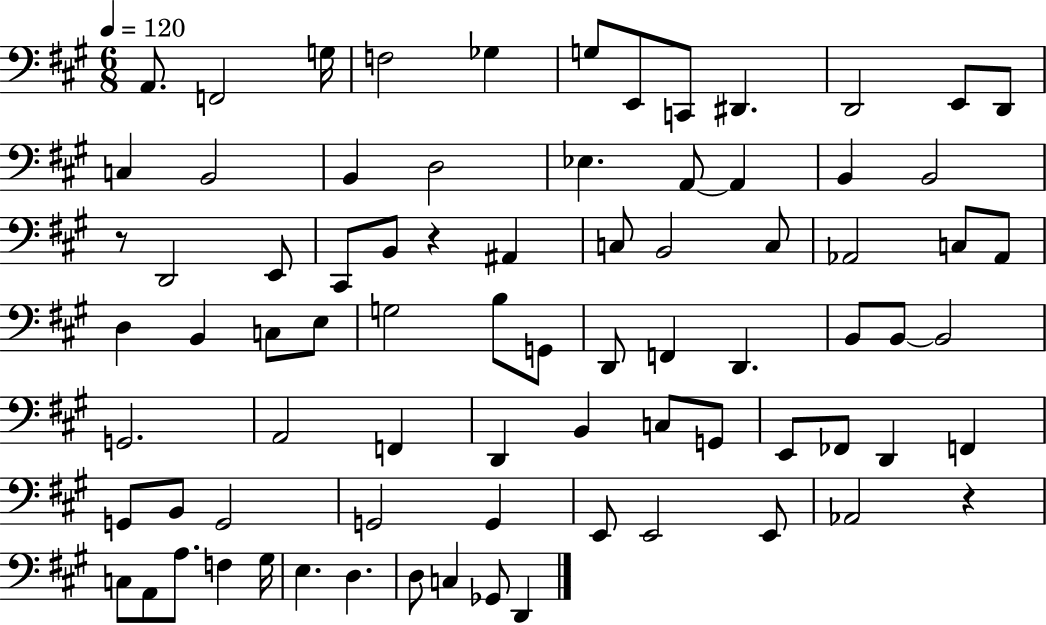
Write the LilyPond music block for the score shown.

{
  \clef bass
  \numericTimeSignature
  \time 6/8
  \key a \major
  \tempo 4 = 120
  a,8. f,2 g16 | f2 ges4 | g8 e,8 c,8 dis,4. | d,2 e,8 d,8 | \break c4 b,2 | b,4 d2 | ees4. a,8~ a,4 | b,4 b,2 | \break r8 d,2 e,8 | cis,8 b,8 r4 ais,4 | c8 b,2 c8 | aes,2 c8 aes,8 | \break d4 b,4 c8 e8 | g2 b8 g,8 | d,8 f,4 d,4. | b,8 b,8~ b,2 | \break g,2. | a,2 f,4 | d,4 b,4 c8 g,8 | e,8 fes,8 d,4 f,4 | \break g,8 b,8 g,2 | g,2 g,4 | e,8 e,2 e,8 | aes,2 r4 | \break c8 a,8 a8. f4 gis16 | e4. d4. | d8 c4 ges,8 d,4 | \bar "|."
}